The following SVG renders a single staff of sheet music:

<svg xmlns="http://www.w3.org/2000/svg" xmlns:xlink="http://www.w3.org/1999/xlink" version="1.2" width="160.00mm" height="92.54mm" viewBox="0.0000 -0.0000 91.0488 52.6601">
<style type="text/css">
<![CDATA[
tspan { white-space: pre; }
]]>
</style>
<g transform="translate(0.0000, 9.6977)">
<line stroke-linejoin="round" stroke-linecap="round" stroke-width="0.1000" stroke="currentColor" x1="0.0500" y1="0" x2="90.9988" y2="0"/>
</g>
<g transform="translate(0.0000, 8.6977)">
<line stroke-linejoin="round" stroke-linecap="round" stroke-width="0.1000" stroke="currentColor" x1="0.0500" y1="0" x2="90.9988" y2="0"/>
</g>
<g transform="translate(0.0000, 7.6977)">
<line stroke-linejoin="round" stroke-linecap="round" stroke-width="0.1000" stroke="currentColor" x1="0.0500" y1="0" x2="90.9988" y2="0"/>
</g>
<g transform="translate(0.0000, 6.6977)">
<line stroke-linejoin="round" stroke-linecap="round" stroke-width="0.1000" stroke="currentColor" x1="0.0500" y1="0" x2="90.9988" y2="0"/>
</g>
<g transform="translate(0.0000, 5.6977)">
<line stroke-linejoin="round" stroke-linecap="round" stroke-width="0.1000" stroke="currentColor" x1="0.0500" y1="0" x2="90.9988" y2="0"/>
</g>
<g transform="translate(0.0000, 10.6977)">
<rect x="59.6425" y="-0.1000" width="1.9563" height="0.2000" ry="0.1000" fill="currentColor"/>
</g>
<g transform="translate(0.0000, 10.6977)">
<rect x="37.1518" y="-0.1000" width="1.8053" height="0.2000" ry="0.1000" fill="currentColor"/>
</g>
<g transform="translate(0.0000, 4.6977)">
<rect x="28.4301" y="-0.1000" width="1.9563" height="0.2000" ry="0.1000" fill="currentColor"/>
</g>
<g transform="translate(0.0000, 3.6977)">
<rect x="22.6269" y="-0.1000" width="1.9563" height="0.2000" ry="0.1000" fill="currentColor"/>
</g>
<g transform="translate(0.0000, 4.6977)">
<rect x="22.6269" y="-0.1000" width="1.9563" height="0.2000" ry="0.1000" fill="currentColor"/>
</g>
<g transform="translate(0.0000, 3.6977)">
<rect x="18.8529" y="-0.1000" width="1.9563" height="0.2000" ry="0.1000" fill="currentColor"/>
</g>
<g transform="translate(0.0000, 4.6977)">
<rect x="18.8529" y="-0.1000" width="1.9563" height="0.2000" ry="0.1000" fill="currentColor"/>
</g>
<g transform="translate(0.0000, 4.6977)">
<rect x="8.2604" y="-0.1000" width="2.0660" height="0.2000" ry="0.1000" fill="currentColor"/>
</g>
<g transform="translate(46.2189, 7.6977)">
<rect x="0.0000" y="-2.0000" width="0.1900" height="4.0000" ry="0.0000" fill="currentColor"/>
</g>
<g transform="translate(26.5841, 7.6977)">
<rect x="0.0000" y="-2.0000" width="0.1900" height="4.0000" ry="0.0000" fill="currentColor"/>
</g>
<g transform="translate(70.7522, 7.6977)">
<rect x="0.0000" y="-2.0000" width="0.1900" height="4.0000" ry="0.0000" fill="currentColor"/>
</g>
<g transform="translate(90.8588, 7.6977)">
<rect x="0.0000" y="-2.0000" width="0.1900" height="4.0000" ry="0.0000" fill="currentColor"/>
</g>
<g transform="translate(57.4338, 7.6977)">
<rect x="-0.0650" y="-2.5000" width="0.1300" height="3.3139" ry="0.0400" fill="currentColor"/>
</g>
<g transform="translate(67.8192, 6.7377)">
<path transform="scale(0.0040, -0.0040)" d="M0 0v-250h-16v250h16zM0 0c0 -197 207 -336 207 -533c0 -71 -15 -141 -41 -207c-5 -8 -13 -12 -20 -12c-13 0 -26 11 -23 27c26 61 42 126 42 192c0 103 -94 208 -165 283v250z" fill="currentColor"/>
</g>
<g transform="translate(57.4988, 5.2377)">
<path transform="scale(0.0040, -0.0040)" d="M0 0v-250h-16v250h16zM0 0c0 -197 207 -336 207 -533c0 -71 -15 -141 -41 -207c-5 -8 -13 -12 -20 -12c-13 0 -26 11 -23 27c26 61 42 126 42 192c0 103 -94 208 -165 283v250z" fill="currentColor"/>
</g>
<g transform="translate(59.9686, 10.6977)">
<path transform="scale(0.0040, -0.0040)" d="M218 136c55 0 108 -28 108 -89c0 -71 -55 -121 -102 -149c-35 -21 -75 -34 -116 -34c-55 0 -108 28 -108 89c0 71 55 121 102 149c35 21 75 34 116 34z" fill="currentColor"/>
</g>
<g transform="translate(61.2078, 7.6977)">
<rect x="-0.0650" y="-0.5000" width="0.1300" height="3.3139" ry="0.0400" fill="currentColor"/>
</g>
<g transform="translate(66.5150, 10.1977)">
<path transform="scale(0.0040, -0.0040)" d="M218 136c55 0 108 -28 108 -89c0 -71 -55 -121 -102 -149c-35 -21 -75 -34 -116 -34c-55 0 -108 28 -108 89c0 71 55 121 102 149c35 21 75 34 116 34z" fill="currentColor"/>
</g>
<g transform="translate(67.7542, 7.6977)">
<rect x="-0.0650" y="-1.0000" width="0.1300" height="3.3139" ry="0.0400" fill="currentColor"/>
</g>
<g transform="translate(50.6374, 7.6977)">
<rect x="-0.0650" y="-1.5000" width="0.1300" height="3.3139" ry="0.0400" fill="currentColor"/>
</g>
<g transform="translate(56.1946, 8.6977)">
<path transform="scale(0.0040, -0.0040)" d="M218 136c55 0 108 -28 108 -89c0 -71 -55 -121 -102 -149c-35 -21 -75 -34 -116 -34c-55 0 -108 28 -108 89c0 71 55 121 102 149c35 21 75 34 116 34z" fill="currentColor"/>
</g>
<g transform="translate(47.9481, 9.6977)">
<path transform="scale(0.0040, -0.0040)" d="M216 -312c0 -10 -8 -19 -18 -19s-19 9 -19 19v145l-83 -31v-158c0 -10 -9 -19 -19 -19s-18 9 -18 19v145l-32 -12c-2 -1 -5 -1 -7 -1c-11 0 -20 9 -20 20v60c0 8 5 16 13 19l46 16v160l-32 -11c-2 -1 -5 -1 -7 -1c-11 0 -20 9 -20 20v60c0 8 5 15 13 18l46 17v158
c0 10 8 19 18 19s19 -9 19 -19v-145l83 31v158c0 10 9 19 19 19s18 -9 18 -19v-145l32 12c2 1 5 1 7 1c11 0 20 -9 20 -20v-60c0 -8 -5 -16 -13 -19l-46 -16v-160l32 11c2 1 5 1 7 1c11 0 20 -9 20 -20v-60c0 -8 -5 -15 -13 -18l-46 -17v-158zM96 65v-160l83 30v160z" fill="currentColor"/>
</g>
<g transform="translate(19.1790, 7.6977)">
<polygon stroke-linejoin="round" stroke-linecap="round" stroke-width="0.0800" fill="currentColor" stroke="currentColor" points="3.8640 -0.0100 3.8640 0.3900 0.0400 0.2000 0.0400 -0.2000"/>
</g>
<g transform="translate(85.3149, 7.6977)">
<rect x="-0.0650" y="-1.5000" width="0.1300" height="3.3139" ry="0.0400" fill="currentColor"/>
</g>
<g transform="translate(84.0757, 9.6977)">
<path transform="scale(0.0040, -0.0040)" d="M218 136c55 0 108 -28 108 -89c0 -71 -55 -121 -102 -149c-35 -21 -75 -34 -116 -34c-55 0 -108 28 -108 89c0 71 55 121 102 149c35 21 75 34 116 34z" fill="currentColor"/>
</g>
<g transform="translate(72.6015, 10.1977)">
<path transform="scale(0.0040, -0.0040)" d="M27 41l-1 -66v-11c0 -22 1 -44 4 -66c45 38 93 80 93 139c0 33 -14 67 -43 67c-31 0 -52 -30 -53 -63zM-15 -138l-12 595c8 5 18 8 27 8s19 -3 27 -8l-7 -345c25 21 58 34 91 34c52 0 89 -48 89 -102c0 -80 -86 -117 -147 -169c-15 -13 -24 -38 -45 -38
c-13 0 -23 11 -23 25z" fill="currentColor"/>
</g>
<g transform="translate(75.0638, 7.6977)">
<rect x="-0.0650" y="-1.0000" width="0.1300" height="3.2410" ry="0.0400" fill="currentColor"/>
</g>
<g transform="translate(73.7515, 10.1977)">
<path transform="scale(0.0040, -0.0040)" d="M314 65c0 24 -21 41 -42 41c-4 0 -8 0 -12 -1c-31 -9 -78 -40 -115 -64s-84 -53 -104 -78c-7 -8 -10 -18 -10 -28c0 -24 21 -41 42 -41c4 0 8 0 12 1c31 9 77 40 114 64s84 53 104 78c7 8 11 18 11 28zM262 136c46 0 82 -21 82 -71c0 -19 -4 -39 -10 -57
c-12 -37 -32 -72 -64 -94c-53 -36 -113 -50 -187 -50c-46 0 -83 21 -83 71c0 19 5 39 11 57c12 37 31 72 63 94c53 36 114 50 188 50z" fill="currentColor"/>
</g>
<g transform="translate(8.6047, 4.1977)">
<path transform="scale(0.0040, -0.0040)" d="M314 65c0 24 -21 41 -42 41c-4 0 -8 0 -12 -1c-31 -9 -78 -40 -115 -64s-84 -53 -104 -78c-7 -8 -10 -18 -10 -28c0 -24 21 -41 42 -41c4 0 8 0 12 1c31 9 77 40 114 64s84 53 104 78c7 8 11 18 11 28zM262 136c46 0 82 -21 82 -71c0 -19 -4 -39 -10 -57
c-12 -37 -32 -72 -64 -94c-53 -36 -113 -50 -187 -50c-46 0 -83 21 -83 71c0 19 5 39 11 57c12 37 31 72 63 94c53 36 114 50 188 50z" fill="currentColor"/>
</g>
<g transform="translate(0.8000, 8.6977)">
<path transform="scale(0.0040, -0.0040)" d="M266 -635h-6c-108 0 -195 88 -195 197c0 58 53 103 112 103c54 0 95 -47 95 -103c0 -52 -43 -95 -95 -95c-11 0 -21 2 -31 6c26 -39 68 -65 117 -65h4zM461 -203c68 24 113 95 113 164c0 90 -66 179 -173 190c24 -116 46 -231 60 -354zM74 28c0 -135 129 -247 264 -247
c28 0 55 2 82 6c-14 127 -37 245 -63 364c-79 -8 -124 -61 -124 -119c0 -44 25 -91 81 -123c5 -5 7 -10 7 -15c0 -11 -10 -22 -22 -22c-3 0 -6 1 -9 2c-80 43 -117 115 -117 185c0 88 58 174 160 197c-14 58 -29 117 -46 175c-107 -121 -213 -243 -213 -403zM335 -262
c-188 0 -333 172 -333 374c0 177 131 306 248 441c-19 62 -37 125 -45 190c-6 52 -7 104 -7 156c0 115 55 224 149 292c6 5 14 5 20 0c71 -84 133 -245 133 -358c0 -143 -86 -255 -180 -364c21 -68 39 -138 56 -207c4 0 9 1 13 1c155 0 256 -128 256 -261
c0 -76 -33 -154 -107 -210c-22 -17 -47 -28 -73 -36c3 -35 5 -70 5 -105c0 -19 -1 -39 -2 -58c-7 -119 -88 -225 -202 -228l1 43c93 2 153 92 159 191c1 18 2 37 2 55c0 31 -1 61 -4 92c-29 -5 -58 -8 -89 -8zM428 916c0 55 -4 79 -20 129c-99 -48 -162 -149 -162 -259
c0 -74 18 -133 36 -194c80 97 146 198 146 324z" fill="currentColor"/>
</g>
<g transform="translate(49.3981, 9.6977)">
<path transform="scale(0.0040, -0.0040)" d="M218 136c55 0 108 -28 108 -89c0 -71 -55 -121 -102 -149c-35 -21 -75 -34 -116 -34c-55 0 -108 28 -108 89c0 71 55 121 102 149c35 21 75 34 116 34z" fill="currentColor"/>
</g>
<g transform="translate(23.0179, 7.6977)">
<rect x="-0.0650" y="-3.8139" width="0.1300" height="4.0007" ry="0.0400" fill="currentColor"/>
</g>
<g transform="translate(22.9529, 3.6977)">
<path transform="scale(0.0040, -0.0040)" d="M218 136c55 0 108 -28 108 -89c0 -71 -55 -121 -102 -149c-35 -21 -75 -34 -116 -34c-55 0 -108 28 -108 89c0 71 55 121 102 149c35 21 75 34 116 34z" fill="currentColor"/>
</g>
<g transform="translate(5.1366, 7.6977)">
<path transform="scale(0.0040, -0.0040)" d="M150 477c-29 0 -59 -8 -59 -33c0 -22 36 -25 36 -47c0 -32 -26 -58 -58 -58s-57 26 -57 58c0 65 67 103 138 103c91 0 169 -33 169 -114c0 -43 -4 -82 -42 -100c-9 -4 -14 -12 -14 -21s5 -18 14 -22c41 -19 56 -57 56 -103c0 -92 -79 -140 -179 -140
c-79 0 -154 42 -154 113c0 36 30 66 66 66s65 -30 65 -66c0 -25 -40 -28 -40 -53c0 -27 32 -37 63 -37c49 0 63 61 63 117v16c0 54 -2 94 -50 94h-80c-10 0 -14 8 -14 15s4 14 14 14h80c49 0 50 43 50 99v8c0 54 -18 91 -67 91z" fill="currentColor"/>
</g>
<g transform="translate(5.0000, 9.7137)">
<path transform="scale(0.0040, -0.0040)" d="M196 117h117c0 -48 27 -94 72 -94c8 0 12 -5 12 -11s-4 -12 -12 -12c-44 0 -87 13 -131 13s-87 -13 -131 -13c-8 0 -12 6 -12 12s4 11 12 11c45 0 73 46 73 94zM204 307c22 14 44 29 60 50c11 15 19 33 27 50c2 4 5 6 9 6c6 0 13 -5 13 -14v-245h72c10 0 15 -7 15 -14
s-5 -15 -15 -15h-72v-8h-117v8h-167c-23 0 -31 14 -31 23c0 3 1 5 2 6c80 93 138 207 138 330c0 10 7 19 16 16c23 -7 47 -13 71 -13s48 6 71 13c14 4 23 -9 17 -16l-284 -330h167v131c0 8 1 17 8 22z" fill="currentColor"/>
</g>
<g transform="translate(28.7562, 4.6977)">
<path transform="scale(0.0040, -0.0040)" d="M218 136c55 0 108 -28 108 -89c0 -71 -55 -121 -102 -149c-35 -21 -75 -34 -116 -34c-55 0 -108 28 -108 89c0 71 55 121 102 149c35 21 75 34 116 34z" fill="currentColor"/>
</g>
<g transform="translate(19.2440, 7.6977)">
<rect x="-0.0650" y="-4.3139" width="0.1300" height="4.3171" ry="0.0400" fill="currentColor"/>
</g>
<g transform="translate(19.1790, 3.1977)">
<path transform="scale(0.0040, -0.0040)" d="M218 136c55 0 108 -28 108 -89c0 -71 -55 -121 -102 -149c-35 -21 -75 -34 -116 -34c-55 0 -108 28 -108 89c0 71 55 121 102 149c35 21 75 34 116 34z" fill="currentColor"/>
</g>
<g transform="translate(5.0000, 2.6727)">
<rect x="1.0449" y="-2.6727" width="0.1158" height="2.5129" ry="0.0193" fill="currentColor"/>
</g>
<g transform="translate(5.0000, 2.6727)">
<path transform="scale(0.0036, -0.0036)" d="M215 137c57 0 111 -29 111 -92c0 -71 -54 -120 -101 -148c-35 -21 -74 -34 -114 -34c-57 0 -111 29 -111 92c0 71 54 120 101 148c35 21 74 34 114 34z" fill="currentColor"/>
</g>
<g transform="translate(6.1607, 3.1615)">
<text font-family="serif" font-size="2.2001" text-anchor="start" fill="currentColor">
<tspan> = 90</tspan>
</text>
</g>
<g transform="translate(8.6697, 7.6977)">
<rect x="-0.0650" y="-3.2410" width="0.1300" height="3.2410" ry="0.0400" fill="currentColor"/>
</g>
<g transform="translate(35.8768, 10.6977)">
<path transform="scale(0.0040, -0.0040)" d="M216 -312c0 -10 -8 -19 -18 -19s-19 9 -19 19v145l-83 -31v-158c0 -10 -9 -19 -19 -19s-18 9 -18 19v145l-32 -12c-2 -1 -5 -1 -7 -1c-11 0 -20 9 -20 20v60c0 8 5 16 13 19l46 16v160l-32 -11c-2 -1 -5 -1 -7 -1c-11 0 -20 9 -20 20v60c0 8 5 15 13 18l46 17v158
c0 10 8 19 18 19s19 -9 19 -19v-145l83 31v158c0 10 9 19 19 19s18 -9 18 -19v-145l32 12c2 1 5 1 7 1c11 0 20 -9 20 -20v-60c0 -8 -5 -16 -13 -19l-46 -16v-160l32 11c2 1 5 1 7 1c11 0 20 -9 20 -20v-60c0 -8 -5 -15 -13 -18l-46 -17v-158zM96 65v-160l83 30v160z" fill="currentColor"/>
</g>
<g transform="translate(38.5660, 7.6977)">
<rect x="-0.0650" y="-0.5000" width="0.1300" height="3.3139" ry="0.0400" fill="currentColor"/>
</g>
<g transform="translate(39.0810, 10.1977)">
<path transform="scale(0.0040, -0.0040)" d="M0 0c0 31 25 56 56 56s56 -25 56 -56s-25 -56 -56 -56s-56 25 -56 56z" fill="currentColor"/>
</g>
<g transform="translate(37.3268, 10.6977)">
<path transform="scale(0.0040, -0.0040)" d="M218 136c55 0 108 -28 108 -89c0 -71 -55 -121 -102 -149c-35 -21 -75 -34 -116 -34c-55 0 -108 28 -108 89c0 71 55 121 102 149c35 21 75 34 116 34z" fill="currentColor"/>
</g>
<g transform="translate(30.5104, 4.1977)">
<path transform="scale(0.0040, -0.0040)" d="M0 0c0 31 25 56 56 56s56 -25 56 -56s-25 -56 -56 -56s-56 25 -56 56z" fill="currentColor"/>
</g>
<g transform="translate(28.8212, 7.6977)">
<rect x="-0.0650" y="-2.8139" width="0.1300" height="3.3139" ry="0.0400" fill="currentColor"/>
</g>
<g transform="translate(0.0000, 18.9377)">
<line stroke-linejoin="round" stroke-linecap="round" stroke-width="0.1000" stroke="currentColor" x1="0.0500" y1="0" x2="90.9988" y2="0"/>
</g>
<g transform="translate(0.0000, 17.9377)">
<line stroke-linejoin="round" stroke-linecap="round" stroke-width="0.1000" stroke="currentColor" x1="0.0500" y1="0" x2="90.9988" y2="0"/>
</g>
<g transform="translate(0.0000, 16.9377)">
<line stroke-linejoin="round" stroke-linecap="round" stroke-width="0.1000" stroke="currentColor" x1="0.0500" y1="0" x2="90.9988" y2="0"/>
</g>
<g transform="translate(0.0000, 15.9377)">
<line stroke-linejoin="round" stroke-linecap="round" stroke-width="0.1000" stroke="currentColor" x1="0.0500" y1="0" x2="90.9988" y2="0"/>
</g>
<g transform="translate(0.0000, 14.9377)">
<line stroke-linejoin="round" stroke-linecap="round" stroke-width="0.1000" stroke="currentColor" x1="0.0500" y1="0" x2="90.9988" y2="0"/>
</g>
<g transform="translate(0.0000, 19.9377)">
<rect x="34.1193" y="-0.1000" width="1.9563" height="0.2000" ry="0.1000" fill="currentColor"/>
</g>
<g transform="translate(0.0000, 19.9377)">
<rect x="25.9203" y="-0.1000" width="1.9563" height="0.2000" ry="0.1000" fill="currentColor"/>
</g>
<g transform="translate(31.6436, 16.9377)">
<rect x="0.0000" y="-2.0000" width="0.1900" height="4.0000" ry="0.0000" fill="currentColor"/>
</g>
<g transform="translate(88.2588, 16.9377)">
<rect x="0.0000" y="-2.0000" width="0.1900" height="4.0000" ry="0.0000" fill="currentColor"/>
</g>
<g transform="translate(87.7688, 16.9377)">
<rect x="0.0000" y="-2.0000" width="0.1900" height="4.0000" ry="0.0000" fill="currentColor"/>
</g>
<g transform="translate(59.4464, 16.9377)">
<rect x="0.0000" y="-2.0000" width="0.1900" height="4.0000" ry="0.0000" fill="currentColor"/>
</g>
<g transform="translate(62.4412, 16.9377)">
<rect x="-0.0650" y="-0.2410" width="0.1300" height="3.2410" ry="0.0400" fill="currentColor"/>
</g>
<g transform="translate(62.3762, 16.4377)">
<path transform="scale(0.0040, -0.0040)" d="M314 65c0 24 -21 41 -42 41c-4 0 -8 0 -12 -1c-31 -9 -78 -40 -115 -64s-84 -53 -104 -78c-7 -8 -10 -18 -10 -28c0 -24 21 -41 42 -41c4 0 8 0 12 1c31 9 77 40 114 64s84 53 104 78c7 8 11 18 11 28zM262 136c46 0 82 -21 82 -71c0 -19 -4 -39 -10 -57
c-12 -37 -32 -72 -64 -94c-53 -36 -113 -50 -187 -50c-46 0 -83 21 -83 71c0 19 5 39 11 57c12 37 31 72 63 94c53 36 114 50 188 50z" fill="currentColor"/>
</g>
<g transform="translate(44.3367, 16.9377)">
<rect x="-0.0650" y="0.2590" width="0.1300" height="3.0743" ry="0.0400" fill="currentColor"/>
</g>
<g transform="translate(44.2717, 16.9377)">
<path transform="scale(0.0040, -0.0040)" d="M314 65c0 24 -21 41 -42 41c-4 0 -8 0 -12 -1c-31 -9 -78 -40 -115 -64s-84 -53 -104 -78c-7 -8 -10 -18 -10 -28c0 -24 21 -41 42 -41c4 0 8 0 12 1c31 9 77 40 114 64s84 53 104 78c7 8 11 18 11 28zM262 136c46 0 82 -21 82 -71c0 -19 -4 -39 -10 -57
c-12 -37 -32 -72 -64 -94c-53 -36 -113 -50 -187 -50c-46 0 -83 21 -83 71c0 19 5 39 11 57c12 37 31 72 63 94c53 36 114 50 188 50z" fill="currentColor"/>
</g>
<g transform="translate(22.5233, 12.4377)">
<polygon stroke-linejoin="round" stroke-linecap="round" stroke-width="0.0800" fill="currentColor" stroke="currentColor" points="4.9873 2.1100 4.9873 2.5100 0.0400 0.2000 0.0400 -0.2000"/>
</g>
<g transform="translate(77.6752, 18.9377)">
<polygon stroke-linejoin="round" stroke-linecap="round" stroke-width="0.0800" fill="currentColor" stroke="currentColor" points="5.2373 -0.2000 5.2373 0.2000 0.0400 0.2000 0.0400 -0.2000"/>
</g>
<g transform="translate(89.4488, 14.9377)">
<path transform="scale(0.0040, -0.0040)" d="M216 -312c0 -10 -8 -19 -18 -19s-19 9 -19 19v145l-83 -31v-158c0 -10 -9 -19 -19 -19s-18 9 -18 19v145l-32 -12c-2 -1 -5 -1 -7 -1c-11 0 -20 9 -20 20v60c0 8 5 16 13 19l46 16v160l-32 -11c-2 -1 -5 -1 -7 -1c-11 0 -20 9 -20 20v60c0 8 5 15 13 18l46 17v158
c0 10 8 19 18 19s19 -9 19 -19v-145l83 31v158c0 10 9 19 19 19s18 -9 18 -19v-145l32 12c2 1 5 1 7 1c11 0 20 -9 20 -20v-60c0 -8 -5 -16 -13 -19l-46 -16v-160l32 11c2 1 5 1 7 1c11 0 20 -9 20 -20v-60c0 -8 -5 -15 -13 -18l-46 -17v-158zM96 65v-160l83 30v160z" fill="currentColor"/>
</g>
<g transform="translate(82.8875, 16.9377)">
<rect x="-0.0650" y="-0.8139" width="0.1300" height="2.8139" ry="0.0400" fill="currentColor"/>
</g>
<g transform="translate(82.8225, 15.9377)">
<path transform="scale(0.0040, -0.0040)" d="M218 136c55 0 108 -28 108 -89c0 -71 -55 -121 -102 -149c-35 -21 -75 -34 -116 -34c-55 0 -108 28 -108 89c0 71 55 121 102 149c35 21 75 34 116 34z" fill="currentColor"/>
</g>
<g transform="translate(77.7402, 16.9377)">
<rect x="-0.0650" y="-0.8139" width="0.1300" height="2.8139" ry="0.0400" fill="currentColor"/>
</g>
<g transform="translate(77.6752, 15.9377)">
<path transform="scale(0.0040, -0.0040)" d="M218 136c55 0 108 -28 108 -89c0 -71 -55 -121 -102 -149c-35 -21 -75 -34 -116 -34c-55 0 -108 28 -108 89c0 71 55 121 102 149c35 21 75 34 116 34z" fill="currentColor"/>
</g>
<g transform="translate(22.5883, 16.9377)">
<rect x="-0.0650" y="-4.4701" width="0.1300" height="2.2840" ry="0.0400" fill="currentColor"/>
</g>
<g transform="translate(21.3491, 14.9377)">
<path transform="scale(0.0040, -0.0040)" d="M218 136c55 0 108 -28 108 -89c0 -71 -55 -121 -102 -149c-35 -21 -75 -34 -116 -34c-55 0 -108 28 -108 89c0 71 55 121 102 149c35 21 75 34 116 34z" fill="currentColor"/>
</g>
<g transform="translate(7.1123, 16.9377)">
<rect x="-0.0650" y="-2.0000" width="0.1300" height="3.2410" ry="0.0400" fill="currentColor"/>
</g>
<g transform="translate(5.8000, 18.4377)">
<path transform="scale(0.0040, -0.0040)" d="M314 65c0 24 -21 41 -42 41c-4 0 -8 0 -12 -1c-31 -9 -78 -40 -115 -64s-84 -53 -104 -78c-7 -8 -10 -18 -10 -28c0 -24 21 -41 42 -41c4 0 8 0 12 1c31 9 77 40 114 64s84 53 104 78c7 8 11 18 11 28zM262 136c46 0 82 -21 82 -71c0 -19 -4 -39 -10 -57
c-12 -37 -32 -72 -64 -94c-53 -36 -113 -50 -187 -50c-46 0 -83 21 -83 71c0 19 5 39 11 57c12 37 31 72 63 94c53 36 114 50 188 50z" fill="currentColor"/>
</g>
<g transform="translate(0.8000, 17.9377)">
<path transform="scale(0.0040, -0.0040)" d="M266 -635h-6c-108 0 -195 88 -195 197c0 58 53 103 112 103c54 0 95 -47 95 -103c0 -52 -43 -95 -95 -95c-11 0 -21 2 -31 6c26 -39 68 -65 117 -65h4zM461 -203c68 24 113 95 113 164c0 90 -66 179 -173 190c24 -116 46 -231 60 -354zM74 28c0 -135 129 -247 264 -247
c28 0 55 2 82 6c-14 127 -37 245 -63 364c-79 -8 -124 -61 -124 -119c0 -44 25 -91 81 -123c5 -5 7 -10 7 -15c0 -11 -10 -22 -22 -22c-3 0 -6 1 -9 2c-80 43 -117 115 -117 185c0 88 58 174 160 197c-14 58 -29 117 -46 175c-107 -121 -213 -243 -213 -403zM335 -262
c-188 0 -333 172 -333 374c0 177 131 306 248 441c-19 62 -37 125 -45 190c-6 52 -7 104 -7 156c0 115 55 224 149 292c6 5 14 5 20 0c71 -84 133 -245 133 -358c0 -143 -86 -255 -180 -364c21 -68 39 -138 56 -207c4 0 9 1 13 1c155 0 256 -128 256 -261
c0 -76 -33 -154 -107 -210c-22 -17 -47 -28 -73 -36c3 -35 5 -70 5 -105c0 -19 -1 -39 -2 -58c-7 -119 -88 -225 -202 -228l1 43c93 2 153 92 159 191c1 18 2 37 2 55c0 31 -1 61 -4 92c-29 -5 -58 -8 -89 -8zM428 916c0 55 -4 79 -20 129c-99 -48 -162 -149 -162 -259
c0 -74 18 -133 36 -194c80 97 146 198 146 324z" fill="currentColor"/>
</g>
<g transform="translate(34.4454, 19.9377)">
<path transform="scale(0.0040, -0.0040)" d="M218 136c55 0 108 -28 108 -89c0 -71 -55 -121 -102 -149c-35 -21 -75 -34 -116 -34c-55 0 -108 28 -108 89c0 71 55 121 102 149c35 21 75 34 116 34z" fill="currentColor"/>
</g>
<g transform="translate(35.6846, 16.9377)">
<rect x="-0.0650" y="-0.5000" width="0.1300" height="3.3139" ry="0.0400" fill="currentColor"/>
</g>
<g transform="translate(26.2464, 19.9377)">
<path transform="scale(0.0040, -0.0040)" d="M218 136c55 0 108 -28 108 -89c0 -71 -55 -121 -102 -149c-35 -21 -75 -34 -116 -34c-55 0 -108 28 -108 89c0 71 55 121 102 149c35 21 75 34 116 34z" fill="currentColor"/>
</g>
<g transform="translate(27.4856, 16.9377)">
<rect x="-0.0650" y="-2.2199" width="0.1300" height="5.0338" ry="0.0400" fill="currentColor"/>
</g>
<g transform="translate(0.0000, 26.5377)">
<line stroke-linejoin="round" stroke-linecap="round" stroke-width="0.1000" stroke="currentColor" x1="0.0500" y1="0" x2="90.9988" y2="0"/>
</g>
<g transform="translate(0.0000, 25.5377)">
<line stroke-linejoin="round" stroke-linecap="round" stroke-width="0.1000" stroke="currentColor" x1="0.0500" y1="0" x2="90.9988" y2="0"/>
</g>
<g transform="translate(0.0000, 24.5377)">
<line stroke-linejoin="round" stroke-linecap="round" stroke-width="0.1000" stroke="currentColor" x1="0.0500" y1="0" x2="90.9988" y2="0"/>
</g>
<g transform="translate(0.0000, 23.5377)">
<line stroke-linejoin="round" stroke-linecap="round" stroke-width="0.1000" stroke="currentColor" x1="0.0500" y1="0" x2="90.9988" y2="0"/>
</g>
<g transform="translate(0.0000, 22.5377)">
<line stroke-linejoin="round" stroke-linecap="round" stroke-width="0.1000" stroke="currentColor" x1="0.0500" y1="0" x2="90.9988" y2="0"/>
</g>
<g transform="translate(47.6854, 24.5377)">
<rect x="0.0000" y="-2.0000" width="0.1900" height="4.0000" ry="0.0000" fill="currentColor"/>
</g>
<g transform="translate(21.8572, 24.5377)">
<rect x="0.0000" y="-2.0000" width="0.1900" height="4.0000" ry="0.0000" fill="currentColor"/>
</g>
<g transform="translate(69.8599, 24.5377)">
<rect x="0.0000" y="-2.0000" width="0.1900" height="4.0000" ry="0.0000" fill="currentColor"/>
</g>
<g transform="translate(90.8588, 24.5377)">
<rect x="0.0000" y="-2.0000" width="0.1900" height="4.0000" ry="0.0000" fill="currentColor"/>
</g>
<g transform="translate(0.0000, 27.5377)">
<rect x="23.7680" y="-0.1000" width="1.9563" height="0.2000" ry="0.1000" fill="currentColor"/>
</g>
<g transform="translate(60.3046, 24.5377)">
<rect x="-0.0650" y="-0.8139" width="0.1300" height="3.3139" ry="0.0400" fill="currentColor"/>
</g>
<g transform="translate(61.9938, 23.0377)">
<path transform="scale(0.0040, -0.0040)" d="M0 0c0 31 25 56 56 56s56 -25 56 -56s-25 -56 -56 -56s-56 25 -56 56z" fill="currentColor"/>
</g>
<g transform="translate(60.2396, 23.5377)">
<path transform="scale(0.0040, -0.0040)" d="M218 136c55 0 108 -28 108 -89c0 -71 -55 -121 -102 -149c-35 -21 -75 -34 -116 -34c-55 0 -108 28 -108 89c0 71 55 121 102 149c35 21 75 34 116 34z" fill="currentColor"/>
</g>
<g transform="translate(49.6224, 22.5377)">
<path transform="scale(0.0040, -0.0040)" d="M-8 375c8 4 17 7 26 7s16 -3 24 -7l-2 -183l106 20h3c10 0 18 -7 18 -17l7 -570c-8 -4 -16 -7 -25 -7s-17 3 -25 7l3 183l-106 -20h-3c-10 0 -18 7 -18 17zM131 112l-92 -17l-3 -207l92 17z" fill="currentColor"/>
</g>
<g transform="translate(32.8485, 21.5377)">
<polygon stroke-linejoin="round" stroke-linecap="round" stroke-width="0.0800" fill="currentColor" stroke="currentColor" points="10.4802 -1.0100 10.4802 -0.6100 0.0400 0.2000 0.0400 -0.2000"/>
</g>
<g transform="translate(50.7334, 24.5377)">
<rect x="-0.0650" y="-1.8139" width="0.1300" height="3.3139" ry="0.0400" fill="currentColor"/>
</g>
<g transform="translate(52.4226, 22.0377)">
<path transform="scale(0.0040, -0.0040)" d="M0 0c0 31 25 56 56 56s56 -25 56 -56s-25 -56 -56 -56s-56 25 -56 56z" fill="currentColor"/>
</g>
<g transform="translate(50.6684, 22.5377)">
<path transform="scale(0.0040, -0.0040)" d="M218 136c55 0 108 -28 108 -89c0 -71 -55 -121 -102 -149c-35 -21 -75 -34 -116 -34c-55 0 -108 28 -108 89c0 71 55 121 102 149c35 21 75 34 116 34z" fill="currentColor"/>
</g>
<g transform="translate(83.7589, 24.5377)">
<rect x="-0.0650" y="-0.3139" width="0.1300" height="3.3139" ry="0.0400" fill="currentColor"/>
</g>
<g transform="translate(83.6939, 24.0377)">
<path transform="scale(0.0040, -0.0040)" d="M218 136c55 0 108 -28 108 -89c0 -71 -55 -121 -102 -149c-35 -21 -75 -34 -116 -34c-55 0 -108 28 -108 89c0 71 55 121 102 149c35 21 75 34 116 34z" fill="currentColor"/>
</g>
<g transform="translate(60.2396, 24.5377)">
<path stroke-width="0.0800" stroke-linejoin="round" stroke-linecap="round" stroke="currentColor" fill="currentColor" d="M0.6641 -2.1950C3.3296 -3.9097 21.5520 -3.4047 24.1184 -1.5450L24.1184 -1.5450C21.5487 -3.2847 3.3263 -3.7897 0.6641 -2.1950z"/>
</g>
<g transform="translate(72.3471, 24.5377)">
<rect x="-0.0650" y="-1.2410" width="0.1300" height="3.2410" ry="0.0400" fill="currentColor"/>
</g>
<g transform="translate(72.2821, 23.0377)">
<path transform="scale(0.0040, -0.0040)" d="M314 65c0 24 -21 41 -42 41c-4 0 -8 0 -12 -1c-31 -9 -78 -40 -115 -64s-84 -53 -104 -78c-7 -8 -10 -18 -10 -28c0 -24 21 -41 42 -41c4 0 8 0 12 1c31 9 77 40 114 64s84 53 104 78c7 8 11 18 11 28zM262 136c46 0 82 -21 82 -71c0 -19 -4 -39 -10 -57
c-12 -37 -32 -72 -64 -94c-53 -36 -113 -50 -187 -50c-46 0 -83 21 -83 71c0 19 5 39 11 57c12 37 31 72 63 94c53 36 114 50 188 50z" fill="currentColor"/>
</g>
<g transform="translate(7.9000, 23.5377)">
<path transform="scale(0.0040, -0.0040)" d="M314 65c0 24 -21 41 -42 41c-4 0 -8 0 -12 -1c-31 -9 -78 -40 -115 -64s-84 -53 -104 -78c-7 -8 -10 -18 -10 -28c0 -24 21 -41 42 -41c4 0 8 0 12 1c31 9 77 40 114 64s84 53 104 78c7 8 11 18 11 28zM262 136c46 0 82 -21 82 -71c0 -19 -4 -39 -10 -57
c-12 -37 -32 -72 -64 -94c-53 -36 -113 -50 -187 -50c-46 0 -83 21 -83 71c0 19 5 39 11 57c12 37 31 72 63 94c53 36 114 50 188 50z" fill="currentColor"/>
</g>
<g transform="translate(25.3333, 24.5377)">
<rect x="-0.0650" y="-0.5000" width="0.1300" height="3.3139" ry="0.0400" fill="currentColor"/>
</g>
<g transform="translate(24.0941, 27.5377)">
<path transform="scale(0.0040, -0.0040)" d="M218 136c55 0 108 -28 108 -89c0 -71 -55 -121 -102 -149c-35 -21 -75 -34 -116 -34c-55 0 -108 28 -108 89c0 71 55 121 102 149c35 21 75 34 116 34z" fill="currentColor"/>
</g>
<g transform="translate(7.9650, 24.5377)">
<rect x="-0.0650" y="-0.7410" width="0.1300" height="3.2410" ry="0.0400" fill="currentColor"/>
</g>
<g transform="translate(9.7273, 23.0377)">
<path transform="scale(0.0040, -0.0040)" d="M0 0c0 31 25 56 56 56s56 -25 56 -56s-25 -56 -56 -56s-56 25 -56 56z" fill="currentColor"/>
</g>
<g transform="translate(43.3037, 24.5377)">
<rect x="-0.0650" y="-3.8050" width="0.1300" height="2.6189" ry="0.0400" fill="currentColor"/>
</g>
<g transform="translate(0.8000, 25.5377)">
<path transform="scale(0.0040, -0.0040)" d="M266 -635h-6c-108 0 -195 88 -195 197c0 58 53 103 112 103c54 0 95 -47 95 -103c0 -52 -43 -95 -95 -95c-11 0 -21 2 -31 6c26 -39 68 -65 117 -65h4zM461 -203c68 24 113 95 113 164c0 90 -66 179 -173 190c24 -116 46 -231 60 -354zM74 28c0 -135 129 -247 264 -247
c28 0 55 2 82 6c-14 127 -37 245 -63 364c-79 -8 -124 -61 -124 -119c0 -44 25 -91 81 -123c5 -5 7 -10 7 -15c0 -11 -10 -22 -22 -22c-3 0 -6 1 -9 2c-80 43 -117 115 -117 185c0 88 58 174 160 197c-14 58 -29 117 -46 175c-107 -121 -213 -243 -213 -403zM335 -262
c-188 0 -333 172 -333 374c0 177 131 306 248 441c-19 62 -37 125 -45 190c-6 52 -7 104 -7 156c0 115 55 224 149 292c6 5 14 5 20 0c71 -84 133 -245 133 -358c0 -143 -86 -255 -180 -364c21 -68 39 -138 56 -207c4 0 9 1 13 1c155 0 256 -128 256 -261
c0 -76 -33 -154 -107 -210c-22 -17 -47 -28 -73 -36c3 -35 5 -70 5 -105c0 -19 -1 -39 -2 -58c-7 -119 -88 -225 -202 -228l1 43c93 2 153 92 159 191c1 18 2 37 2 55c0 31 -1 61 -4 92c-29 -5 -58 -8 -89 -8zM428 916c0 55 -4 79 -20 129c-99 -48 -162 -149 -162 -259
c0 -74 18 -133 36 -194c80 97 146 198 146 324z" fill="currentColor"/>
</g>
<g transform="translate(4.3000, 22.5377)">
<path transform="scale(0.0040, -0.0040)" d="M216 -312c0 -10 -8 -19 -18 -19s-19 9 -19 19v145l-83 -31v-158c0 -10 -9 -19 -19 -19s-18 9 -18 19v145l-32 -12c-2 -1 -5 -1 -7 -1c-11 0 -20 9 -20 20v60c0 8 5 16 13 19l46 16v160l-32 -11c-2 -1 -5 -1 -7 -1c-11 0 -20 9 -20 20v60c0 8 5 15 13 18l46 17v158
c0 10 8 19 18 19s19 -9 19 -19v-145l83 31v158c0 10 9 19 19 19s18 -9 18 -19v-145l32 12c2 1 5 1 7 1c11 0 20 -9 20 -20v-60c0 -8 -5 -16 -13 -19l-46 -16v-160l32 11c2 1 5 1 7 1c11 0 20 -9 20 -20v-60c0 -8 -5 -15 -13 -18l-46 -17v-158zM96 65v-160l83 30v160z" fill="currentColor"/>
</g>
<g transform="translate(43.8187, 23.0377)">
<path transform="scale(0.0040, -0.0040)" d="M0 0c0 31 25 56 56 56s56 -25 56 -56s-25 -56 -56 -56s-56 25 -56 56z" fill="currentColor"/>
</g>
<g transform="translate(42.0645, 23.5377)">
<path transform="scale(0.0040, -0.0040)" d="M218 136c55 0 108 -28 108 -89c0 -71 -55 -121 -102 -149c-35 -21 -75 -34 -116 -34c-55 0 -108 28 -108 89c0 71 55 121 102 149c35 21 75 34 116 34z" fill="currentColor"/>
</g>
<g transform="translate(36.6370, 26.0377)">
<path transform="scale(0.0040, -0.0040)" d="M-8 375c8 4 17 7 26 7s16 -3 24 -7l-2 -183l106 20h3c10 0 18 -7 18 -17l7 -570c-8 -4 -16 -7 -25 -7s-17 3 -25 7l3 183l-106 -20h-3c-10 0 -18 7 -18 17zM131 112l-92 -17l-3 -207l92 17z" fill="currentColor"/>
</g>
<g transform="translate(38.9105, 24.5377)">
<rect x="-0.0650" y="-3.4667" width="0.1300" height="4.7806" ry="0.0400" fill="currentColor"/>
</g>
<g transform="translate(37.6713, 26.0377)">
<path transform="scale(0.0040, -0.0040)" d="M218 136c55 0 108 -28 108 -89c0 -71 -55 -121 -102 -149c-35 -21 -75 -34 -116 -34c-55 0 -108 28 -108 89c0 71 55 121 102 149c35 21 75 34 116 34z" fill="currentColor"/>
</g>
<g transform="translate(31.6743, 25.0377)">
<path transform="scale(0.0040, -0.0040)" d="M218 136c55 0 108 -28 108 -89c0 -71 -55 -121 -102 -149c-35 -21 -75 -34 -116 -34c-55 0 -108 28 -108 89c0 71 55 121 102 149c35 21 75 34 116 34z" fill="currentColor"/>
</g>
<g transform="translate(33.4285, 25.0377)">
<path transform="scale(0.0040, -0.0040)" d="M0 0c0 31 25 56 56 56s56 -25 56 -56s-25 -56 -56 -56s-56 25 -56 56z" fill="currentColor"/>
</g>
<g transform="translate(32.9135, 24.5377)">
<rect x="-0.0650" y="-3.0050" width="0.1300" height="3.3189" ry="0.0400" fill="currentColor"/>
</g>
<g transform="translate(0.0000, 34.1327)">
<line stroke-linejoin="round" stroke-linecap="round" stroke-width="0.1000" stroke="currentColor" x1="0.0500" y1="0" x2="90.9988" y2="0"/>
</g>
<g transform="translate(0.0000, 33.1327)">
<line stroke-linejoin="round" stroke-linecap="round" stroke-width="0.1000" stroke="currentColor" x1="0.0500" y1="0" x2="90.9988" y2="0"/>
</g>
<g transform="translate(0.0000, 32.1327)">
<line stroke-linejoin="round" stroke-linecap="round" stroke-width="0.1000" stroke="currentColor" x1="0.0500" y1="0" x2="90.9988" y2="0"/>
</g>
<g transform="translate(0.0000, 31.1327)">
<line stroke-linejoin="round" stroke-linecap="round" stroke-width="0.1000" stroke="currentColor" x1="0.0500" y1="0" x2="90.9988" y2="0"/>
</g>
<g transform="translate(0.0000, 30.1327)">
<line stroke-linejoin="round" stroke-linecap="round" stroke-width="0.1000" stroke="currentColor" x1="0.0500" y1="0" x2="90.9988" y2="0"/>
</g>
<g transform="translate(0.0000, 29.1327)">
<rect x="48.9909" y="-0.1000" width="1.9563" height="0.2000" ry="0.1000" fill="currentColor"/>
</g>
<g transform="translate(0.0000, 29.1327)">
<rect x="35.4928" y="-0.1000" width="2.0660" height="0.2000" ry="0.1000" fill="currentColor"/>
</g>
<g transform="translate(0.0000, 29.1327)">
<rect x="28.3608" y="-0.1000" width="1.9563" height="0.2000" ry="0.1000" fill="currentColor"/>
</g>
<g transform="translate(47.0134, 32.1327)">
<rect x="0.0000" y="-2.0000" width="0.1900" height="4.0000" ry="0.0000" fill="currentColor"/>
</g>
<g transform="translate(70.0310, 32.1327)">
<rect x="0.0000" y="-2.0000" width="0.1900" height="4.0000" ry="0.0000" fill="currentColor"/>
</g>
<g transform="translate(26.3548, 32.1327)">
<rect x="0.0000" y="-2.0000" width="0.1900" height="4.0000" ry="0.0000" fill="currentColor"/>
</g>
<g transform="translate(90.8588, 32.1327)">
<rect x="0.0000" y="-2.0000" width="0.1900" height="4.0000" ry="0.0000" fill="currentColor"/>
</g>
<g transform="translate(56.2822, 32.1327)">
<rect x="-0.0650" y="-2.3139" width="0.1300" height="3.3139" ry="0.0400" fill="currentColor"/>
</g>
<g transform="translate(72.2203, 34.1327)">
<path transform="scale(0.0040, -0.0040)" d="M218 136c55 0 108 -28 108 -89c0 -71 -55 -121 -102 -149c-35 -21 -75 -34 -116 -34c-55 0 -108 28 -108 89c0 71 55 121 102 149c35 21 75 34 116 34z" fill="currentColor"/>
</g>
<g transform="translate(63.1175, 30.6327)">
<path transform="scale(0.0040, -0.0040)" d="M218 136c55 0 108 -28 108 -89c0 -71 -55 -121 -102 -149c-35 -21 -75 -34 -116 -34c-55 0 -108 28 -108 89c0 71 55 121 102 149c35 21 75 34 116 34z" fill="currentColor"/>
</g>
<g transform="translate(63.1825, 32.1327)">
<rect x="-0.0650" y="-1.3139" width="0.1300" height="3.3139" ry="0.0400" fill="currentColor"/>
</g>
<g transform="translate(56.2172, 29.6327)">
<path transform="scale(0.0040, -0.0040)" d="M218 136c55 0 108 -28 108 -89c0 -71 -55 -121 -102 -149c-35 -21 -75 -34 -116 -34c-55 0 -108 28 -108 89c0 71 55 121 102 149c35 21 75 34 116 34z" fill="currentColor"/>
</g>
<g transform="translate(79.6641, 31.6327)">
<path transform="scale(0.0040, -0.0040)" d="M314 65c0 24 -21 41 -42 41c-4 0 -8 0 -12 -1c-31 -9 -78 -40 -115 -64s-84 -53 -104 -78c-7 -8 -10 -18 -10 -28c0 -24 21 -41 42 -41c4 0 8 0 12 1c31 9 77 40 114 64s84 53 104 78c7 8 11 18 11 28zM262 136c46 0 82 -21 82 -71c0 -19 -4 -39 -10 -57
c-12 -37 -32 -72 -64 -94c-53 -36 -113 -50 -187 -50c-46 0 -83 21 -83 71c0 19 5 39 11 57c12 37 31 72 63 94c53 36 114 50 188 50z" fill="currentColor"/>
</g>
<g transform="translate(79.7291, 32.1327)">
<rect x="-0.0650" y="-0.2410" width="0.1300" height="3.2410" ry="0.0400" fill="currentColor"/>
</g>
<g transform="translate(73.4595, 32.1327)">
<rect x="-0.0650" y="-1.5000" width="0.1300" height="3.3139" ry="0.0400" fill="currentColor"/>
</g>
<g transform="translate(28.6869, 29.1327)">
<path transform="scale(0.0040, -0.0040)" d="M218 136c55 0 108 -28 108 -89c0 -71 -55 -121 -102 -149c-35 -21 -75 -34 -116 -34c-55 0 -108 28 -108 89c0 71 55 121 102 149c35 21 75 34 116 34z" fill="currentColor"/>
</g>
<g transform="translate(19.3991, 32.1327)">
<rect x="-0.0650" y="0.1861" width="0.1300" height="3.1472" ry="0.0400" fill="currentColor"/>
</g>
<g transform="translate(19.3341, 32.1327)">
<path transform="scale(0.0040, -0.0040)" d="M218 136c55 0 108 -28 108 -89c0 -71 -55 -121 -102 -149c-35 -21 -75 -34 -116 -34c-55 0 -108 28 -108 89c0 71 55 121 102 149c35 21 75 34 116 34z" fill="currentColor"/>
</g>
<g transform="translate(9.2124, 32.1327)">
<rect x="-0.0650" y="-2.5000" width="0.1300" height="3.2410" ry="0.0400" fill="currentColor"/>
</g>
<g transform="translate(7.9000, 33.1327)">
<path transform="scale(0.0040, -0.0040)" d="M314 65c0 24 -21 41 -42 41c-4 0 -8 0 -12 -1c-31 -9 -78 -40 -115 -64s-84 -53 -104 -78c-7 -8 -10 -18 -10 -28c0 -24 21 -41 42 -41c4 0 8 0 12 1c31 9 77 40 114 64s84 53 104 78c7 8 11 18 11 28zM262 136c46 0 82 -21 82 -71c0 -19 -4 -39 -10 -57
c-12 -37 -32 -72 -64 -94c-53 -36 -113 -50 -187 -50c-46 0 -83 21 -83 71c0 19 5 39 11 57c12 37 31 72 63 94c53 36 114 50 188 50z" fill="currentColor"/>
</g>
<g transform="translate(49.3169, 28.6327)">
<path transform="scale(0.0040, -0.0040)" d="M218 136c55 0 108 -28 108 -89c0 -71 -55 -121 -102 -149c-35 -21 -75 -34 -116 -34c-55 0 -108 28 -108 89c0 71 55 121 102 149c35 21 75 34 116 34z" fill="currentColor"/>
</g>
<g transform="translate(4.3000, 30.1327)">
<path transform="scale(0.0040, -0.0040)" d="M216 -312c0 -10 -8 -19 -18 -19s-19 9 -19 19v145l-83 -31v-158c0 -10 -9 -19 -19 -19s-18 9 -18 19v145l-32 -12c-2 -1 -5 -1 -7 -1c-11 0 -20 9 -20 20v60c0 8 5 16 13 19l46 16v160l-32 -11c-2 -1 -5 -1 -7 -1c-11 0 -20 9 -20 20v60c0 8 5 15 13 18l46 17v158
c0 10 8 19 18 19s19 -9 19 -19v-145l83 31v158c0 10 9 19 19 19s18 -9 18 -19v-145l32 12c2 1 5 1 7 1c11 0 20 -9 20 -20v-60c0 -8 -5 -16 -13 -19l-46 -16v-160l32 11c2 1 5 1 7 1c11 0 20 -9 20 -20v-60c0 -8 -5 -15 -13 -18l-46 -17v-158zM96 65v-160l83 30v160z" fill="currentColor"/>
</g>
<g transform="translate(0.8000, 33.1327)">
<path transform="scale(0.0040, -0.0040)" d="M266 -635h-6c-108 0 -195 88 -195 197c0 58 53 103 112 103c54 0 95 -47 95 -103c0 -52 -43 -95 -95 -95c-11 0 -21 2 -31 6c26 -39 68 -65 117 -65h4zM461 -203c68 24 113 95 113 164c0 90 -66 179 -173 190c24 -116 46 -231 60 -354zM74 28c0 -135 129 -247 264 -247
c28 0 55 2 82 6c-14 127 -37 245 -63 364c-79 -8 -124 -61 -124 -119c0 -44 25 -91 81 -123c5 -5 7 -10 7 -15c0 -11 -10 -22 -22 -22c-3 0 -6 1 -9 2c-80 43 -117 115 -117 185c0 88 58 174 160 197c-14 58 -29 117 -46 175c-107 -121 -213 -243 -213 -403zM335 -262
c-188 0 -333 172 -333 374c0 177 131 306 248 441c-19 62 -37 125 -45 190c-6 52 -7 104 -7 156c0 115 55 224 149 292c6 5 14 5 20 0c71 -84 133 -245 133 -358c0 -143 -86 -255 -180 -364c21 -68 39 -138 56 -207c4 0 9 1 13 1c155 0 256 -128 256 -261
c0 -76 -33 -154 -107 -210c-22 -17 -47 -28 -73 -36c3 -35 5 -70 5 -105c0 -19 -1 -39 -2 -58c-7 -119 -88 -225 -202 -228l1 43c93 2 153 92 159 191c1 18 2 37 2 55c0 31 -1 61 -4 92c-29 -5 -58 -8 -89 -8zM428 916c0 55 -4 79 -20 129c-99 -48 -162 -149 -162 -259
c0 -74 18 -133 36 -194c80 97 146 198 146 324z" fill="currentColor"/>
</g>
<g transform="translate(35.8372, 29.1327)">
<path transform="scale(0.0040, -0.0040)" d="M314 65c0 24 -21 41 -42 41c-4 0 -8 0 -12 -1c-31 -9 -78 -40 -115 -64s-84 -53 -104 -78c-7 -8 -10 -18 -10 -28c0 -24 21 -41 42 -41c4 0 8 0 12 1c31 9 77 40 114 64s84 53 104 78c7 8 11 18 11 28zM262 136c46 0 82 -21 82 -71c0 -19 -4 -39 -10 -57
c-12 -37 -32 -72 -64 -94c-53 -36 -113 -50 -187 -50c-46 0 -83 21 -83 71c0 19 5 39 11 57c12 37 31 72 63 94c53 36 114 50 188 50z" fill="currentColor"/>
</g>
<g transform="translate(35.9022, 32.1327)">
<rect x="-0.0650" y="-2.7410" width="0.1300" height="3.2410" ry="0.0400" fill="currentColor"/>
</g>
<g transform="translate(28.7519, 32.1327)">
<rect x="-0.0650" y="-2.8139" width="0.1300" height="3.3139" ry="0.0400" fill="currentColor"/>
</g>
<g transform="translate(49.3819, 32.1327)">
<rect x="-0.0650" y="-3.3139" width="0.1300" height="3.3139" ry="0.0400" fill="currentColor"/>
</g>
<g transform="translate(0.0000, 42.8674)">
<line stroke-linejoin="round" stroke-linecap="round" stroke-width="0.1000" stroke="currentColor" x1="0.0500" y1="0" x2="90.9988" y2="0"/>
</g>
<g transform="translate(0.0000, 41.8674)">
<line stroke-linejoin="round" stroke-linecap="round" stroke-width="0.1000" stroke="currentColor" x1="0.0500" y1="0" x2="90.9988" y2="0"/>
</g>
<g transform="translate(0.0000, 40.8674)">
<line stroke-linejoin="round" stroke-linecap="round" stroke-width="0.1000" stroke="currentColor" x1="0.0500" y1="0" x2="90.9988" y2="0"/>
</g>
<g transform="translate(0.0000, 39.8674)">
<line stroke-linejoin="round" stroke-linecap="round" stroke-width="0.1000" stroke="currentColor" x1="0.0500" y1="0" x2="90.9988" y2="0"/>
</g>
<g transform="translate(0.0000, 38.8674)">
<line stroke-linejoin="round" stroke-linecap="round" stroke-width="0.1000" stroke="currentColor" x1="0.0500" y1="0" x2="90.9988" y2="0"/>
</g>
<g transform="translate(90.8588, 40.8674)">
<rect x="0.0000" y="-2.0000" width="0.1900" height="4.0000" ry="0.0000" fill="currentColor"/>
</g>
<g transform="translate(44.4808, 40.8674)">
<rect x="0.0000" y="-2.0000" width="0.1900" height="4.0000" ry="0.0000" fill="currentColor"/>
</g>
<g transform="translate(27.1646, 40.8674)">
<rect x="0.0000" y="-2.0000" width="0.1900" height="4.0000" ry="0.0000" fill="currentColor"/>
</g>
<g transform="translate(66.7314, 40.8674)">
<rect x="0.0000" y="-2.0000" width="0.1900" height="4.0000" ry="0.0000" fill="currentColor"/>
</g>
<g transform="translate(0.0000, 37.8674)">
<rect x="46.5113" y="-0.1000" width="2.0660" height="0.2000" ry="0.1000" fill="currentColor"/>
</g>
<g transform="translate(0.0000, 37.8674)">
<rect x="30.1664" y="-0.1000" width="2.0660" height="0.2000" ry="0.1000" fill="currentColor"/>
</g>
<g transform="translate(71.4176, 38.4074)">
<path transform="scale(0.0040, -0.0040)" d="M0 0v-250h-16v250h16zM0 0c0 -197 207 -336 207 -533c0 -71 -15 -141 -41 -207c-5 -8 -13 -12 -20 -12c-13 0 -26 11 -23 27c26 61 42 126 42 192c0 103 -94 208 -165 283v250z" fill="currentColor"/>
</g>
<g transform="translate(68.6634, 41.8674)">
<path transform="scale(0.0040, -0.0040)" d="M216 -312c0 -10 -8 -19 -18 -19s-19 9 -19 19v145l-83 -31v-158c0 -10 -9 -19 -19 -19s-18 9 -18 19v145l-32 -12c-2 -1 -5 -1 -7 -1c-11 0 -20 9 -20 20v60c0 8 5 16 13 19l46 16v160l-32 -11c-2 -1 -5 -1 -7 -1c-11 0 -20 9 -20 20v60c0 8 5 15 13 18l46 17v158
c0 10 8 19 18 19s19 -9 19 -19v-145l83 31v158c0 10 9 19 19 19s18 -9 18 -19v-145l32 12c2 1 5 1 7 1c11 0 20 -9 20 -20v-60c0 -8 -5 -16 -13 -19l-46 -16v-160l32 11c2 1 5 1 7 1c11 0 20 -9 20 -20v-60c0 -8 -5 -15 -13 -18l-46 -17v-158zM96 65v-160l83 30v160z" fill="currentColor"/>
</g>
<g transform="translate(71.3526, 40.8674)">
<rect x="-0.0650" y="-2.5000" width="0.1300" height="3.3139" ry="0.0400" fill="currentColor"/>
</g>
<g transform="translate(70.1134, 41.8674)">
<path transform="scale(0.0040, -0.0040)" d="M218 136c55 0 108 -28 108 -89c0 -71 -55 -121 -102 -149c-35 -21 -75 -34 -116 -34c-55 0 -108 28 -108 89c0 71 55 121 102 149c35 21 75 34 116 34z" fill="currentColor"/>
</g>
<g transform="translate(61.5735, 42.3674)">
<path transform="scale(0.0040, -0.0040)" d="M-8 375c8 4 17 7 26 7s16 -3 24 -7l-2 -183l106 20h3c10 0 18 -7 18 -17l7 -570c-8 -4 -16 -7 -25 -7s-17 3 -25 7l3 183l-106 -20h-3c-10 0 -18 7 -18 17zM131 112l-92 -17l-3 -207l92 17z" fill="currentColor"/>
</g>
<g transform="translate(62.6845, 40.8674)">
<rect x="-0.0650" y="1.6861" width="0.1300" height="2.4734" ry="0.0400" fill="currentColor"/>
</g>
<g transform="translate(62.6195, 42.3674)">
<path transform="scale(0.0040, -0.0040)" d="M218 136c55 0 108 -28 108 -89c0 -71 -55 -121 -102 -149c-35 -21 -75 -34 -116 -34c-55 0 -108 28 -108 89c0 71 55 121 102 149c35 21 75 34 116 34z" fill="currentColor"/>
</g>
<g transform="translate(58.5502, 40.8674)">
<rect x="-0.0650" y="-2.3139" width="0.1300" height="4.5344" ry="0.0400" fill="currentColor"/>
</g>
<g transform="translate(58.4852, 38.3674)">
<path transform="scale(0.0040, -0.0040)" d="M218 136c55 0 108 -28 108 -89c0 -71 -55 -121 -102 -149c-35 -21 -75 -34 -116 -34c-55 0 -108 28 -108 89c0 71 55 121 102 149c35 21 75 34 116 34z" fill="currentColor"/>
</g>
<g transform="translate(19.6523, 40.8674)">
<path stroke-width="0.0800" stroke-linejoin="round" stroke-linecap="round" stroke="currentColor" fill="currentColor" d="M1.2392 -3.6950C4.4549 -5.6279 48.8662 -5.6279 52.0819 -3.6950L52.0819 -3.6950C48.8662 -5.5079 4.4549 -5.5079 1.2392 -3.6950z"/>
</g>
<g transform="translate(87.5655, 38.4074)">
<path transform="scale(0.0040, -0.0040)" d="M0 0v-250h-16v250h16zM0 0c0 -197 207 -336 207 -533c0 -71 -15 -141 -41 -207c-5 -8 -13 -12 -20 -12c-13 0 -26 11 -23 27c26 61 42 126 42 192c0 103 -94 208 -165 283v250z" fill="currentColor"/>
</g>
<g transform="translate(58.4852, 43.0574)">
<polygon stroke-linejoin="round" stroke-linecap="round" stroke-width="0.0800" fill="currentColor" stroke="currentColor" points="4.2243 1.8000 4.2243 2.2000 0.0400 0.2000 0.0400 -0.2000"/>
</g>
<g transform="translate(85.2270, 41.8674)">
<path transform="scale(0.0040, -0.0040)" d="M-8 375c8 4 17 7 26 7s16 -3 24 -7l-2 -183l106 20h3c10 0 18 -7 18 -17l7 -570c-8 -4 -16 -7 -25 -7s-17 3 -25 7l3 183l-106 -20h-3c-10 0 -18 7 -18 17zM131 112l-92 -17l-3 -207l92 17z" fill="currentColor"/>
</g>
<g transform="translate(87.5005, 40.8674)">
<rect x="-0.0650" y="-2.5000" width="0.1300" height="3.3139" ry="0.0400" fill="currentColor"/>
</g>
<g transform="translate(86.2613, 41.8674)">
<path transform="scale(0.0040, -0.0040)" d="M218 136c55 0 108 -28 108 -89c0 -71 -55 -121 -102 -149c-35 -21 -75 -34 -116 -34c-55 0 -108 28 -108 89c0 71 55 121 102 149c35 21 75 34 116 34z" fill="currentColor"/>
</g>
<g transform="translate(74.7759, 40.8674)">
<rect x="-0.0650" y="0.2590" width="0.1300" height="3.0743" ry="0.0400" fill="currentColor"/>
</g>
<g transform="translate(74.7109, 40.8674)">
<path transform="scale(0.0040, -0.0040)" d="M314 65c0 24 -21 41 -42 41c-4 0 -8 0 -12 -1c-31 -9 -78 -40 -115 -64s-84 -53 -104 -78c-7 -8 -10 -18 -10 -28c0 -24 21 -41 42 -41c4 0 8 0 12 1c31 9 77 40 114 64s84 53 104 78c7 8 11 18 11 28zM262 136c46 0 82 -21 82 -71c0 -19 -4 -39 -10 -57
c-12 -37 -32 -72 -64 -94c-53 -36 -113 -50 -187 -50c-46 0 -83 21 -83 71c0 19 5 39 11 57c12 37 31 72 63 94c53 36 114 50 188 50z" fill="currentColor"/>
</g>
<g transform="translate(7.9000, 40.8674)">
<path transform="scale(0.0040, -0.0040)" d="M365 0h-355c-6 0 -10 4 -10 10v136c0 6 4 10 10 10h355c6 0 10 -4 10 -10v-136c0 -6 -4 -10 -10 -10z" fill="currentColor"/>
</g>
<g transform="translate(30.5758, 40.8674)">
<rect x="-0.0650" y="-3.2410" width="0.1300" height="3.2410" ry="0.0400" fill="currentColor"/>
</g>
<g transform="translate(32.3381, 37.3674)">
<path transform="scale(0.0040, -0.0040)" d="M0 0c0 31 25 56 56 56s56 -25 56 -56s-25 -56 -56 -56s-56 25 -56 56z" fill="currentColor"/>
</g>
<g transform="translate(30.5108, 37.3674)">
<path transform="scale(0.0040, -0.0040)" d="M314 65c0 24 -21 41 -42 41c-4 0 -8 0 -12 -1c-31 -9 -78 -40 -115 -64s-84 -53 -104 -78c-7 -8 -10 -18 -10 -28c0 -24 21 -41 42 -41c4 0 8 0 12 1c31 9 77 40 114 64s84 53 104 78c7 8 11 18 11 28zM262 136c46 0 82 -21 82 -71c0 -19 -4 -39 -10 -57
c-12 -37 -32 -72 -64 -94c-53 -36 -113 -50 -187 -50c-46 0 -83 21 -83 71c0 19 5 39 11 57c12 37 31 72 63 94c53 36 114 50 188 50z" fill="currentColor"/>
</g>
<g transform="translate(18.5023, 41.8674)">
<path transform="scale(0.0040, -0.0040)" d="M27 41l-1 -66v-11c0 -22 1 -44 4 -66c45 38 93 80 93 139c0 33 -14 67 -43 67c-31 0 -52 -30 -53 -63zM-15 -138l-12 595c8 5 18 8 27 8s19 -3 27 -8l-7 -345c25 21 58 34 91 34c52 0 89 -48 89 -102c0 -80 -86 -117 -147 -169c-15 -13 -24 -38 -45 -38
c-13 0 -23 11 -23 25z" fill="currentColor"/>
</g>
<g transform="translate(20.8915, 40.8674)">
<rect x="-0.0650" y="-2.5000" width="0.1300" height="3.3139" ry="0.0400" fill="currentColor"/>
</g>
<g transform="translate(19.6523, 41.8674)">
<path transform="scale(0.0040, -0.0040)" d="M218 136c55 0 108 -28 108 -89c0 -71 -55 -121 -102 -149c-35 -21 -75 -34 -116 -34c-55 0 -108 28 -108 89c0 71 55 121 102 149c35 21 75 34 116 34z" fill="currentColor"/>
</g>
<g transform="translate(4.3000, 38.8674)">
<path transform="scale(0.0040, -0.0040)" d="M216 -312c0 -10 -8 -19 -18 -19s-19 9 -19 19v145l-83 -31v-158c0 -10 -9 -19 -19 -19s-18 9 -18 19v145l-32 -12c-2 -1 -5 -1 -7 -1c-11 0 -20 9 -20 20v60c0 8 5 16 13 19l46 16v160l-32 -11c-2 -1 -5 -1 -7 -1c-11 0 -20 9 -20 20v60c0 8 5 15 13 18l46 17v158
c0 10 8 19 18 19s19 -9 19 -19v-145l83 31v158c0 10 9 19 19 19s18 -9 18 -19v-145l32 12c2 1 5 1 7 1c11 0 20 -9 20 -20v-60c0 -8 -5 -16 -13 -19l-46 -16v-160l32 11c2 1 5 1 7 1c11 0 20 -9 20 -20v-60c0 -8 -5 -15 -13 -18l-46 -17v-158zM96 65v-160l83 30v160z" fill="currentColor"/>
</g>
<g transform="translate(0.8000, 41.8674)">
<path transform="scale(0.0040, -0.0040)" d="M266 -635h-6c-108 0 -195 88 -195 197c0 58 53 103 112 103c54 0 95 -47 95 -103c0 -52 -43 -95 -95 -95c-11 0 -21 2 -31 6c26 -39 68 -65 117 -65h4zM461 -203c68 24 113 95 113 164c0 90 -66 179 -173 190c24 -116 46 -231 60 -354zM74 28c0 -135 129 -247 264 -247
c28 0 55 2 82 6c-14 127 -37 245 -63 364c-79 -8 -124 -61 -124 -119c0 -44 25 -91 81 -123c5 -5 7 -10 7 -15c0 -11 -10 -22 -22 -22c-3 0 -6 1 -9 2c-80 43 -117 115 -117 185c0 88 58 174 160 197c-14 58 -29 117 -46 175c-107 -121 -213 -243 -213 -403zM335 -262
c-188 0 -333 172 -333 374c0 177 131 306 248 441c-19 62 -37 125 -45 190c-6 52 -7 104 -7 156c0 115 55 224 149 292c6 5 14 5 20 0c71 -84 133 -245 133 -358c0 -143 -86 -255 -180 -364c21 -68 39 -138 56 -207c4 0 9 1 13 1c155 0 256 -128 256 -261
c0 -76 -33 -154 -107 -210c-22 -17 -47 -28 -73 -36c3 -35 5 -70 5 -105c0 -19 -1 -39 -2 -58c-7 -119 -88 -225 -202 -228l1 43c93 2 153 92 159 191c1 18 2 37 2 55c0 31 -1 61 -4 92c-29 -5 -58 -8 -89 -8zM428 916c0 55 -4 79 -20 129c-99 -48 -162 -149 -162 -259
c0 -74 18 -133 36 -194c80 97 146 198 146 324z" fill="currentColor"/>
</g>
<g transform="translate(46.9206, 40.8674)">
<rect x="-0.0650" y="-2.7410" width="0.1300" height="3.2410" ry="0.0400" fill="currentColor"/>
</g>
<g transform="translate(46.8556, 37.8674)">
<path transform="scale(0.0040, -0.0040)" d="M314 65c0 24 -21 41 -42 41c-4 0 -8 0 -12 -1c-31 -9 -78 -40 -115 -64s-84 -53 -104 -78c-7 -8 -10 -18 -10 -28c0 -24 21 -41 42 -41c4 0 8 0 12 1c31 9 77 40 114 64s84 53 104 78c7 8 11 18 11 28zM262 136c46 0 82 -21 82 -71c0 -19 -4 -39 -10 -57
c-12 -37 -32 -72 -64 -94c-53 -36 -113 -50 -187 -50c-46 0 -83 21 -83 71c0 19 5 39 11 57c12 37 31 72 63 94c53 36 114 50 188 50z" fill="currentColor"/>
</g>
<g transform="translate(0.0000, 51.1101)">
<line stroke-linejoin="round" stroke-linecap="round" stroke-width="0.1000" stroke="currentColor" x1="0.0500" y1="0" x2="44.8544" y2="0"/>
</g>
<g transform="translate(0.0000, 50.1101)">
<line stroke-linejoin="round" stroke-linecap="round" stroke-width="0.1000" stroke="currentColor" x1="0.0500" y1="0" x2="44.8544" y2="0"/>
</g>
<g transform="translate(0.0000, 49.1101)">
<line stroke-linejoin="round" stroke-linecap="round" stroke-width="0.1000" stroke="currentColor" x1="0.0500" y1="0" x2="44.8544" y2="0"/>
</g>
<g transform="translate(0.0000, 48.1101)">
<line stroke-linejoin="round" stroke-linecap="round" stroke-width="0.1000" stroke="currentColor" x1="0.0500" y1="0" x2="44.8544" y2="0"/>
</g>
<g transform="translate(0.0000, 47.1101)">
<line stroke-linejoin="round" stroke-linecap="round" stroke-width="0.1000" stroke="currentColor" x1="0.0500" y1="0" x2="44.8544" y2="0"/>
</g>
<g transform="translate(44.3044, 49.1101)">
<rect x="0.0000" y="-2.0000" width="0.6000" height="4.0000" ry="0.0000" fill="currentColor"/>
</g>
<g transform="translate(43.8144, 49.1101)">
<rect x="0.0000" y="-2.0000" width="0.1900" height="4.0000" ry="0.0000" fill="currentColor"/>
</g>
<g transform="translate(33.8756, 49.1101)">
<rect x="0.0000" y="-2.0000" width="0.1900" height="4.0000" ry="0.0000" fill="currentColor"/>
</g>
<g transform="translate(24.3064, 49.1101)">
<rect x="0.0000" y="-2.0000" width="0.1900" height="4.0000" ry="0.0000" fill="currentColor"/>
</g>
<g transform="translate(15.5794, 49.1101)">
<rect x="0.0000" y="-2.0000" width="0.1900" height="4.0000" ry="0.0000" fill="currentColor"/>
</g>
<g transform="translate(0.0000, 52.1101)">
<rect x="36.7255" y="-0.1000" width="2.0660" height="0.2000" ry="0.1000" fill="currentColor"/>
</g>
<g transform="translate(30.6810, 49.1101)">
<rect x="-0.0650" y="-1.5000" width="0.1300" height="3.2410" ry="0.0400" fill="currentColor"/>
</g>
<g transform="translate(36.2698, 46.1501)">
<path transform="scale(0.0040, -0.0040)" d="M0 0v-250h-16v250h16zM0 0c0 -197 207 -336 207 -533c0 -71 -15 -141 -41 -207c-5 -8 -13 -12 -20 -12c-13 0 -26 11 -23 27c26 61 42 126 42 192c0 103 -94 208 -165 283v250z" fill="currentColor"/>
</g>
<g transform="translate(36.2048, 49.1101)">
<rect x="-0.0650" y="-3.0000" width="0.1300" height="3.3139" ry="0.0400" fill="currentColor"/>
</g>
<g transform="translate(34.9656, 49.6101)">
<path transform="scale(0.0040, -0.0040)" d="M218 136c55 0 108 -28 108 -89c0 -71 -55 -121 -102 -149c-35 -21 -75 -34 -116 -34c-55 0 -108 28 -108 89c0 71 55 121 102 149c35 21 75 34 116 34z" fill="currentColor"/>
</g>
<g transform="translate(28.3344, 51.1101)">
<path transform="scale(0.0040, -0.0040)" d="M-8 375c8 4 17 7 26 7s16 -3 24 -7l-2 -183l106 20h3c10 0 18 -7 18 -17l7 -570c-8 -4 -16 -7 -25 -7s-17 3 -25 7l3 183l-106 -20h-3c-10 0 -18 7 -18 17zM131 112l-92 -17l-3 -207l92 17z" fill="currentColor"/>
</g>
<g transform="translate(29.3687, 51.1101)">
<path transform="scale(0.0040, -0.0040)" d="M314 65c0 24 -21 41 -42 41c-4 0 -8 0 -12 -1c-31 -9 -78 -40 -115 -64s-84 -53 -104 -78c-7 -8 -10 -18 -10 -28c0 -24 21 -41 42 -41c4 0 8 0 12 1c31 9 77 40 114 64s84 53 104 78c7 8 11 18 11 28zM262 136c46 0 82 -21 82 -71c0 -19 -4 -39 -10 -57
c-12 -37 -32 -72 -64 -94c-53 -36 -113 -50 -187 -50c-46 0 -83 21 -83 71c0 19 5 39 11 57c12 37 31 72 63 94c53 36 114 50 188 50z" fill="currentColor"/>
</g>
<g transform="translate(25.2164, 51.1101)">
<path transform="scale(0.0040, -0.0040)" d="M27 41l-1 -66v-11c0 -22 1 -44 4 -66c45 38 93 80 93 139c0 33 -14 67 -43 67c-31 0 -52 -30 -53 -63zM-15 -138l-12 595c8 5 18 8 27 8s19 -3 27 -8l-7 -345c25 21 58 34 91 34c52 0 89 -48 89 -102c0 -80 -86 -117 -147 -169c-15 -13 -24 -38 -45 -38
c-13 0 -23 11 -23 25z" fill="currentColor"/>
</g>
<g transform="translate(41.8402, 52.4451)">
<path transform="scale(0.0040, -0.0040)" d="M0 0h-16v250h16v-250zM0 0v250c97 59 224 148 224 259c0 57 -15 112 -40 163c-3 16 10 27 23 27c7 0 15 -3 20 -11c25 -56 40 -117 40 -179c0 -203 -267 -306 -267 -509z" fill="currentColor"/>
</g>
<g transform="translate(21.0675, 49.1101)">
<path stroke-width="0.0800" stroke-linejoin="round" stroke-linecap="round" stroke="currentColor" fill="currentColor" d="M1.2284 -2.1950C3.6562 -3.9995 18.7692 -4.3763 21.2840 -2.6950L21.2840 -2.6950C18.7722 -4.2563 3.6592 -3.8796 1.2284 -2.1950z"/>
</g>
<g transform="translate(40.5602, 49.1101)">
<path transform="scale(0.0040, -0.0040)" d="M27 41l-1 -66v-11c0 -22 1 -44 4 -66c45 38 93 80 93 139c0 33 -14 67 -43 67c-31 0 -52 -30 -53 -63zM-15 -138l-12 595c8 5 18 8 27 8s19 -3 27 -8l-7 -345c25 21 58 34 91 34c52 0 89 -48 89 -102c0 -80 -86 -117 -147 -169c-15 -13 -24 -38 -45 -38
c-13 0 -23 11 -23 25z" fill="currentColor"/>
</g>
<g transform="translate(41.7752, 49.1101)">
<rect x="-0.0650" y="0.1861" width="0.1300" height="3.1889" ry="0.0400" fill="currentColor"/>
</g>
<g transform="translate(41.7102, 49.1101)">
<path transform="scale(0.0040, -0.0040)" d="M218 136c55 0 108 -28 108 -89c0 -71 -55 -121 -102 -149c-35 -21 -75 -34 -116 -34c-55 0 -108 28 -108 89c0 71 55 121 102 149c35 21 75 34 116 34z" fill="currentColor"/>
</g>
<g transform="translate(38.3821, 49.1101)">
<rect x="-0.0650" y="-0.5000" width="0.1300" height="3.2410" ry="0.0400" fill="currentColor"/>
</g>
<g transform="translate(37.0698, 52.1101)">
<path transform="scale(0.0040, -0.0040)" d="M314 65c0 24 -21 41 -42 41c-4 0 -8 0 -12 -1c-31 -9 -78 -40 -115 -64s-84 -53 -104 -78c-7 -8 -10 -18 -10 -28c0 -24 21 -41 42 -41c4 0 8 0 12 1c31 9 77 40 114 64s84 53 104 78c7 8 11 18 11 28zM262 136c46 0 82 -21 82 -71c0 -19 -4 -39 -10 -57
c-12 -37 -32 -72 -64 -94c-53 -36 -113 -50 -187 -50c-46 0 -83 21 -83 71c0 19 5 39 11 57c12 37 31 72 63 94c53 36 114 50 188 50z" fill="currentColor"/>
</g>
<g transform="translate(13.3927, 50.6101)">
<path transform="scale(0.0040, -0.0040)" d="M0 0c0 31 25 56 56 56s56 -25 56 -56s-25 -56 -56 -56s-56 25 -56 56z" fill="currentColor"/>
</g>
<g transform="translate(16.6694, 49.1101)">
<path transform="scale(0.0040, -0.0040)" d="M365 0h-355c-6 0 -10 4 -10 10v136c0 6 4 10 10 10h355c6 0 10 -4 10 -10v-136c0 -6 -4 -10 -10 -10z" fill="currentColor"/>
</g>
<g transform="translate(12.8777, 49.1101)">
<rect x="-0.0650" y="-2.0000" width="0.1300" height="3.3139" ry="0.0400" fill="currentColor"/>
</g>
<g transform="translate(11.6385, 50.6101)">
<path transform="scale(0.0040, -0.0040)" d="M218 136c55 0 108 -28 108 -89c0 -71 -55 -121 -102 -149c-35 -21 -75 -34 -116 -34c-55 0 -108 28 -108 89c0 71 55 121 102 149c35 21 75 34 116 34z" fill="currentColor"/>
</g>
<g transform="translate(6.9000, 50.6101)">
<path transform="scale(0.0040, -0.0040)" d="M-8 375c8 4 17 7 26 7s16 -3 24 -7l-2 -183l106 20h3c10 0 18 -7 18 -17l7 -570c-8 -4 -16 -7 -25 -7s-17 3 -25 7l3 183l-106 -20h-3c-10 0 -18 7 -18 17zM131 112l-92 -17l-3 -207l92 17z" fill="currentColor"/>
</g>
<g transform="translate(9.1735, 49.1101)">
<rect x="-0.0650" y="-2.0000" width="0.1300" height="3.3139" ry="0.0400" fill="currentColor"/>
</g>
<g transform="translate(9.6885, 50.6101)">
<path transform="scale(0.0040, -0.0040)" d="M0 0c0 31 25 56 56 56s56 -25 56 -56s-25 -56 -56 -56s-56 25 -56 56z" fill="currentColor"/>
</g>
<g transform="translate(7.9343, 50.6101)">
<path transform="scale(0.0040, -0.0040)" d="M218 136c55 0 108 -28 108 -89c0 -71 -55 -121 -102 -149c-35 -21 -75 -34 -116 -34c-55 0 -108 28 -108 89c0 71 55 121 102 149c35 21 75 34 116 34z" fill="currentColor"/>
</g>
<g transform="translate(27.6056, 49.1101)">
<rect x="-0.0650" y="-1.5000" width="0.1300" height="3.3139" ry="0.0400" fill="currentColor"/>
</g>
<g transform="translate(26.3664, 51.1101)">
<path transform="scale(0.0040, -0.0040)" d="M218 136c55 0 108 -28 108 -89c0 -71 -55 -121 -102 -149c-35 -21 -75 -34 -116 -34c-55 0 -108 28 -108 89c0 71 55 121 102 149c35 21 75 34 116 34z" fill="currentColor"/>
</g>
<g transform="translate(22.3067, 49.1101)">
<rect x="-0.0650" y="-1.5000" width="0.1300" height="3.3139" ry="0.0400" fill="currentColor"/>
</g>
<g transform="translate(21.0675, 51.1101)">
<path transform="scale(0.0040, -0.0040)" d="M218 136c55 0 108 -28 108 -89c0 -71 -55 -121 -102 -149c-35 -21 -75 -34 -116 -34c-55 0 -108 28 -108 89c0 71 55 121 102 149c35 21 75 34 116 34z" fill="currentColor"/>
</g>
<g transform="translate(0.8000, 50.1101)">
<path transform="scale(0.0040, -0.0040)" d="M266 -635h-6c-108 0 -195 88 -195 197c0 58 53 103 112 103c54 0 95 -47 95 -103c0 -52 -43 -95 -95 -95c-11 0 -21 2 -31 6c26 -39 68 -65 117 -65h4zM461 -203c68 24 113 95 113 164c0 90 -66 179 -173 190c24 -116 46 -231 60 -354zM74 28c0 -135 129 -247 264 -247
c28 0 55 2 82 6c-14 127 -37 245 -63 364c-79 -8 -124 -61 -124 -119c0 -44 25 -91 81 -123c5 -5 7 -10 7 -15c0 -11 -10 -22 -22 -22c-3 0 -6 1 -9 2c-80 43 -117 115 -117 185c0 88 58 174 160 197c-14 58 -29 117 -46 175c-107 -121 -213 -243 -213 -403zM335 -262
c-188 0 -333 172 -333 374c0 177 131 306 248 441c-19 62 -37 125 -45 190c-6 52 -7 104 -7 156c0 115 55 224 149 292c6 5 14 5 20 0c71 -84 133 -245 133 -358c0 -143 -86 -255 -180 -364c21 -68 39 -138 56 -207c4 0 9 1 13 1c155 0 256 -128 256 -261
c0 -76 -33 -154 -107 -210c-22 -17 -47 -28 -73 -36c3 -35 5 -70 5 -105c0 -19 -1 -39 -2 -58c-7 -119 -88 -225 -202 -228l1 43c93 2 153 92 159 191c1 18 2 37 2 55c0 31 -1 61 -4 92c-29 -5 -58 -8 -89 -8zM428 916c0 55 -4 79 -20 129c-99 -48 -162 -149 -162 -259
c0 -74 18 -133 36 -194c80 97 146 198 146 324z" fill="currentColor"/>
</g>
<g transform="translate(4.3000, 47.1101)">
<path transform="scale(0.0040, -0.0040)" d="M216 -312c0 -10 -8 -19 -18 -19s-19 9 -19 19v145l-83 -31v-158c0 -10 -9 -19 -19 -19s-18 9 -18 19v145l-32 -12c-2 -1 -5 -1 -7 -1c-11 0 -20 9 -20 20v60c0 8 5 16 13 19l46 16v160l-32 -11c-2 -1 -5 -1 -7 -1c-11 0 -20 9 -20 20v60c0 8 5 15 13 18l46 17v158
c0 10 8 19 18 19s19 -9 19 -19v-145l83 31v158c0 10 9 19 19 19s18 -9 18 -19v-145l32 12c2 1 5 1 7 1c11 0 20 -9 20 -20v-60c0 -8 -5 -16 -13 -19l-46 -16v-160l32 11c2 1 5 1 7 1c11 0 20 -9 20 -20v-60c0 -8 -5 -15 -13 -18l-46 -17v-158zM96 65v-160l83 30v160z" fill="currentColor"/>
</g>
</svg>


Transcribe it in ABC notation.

X:1
T:
M:3/4
L:1/8
Q:1/4=90
K:C
b4 d' c' | a3 ^C3 | ^E2 G C2 D | _D4 E2 |
F4 f C | C2 B4 | c4 d d ||
K:G
d6 | C2 A3/2 =F d3/2 | =f3 (d3 | e4 c2) |
G4 B2 | a2 a4 | b2 g2 e2 | E2 c4 |
z4 (_G2 | b6 | a4 g =F | ^G) B4 =G |
=F3 =F3 | z4 (E2 | _E2 =E4 | A C4 _B) |]